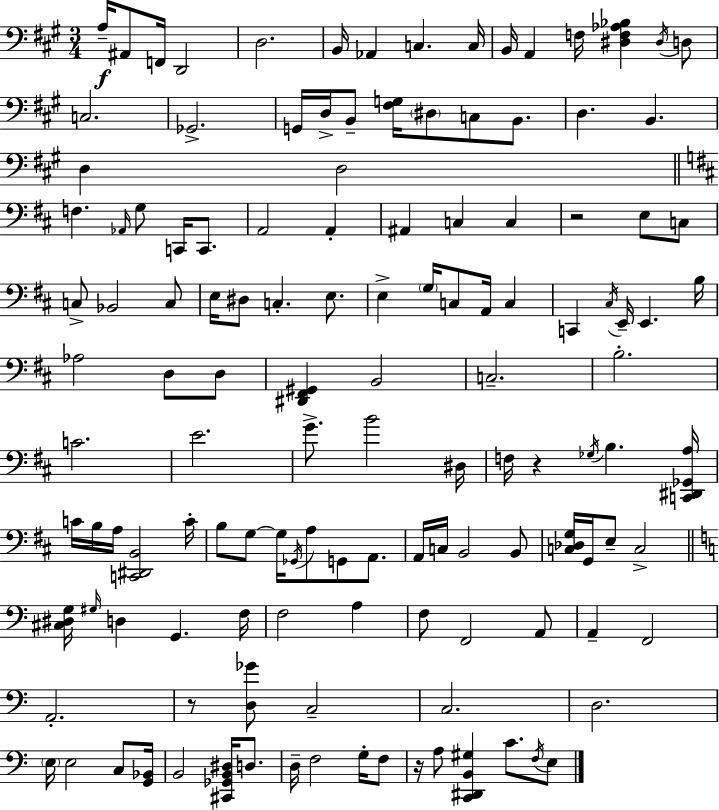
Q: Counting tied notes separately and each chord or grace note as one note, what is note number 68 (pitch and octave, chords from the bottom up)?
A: B4